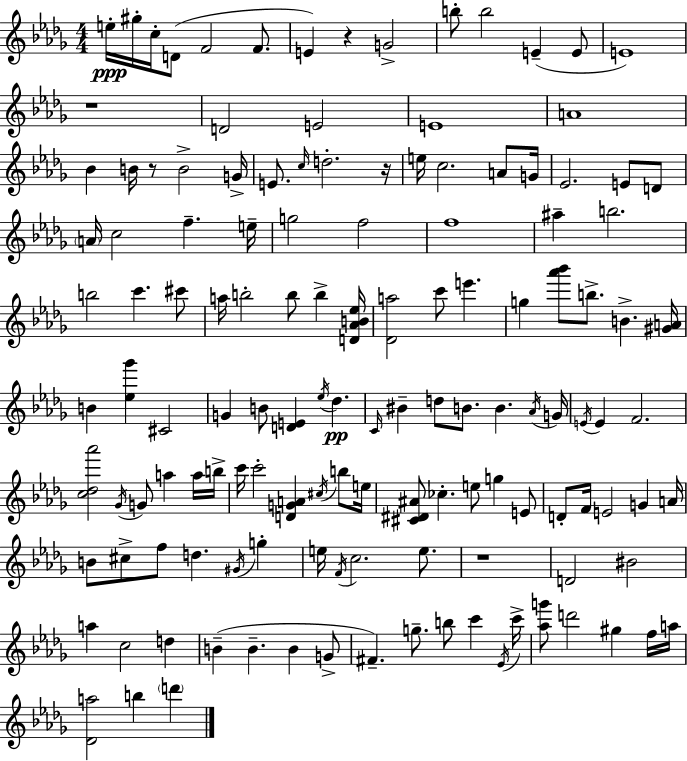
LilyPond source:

{
  \clef treble
  \numericTimeSignature
  \time 4/4
  \key bes \minor
  e''16-.\ppp gis''16-. c''16-. d'8( f'2 f'8. | e'4) r4 g'2-> | b''8-. b''2 e'4--( e'8 | e'1) | \break r1 | d'2 e'2 | e'1 | a'1 | \break bes'4 b'16 r8 b'2-> g'16-> | e'8. \grace { c''16 } d''2.-. r16 | e''16 c''2. a'8 g'16 | ees'2. e'8 d'8 | \break \parenthesize a'16 c''2 f''4.-- e''16-- | g''2 f''2 | f''1 | ais''4-- b''2. | \break b''2 c'''4. cis'''8 | a''16 b''2-. b''8 b''4-> <d' aes' b' ees''>16 | <des' a''>2 c'''8 e'''4. | g''4 <aes''' bes'''>8 b''8.-> b'4.-> <gis' a'>16 | \break b'4 <ees'' ges'''>4 cis'2 | g'4 b'8 <d' e'>4 \acciaccatura { ees''16 } des''4.\pp | \grace { c'16 } bis'4-- d''8 b'8. b'4. \acciaccatura { aes'16 } g'16 | \acciaccatura { e'16 } e'4 f'2. | \break <c'' des'' aes'''>2 \acciaccatura { ges'16 } g'8 a''4 a''16 b''16-> | c'''16 c'''2-. <d' g' a'>4 \acciaccatura { cis''16 } b''8 e''16 | <cis' dis' ais'>8 ces''4.-. e''8 g''4 e'8 | d'8-. f'16 e'2 g'4 a'16 | \break b'8 cis''8-> f''8 d''4. \acciaccatura { gis'16 } g''4-. | e''16 \acciaccatura { f'16 } c''2. e''8. | r1 | d'2 bis'2 | \break a''4 c''2 d''4 | b'4--( b'4.-- b'4 g'8-> | fis'4.--) g''8.-- b''8 c'''4 \acciaccatura { ees'16 } c'''16-> | <aes'' g'''>8 d'''2 gis''4 f''16 a''16 | \break <des' a''>2 b''4 \parenthesize d'''4 | \bar "|."
}